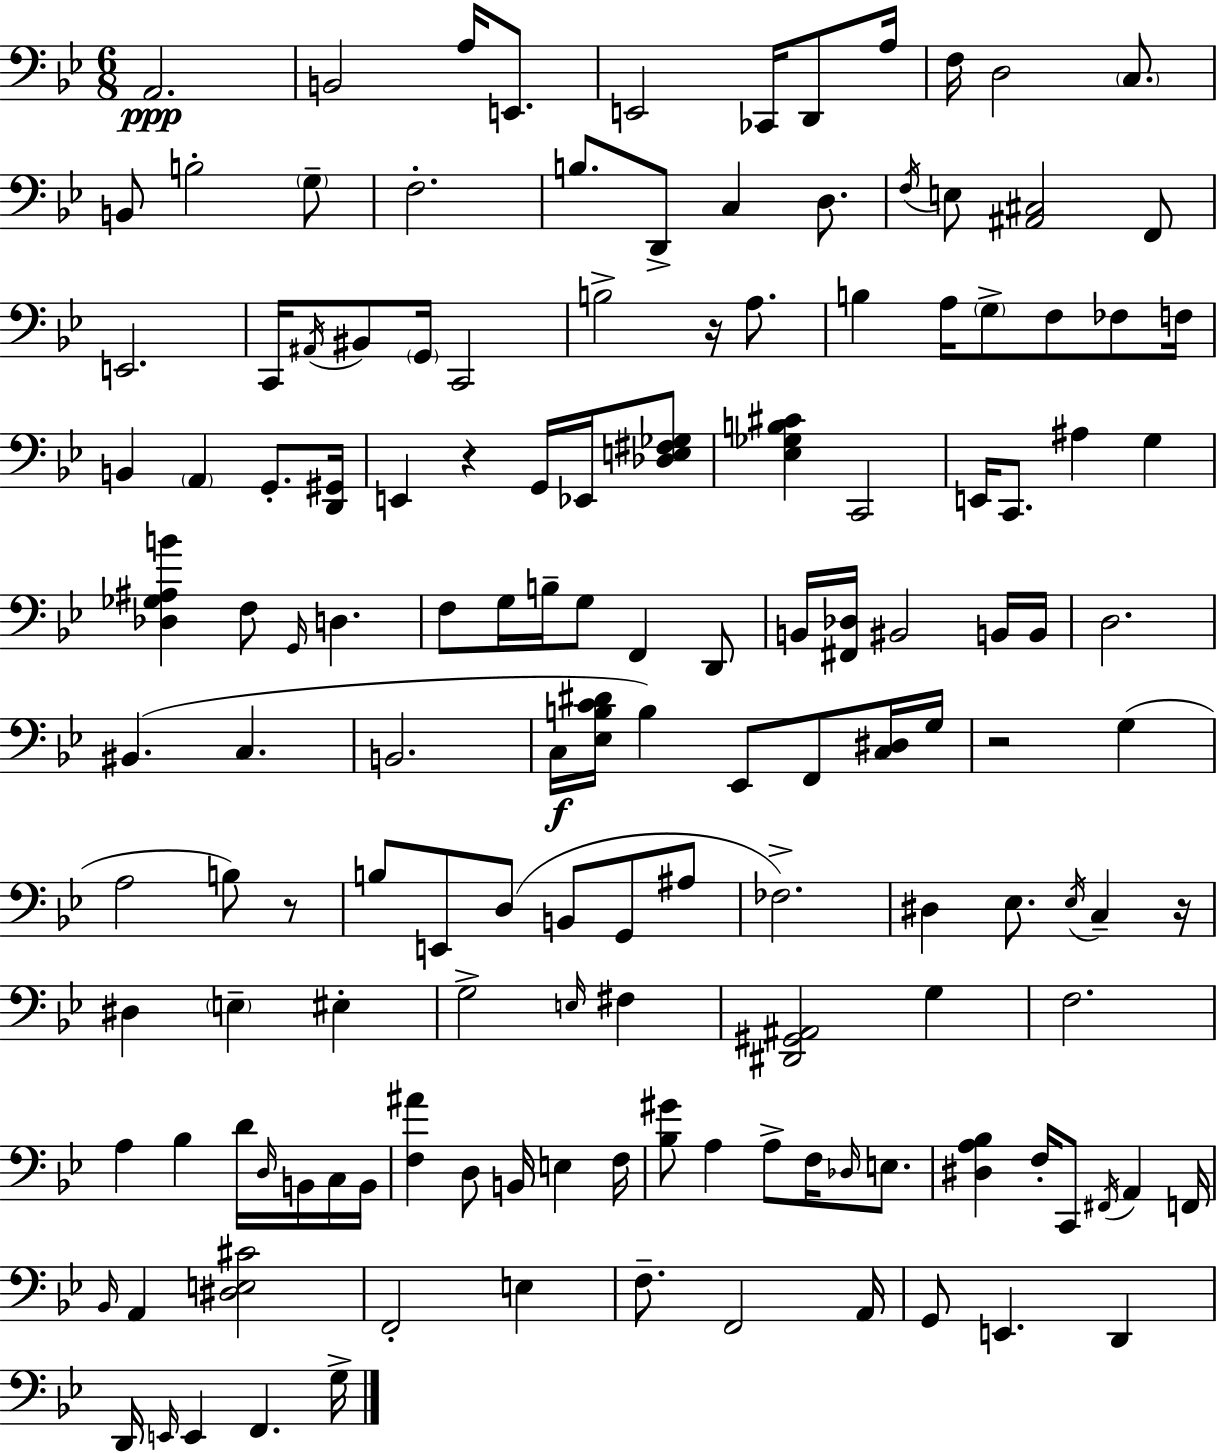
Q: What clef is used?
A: bass